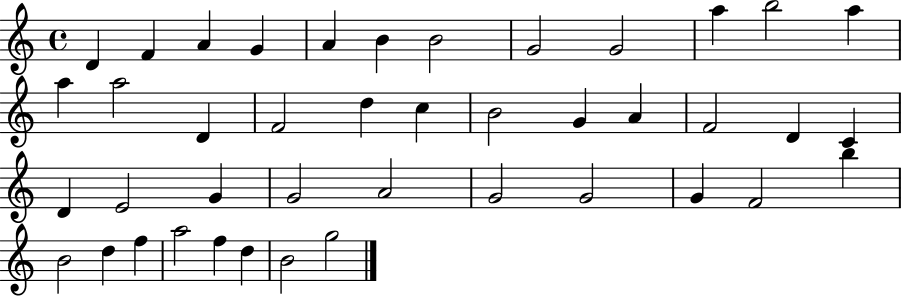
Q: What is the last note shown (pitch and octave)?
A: G5